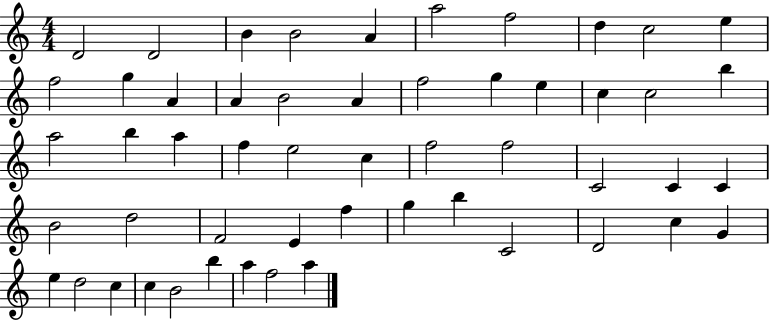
X:1
T:
M:4/4
L:1/8
K:C
D4 D4 | B2 B4 A2 | a4 f4 | d2 c4 e2 |
f4 g2 A2 | A2 B4 A2 | f4 g2 e2 | c2 c4 b2 |
a4 b2 a2 | f2 e4 c2 | f4 f4 | C4 C2 C2 |
B4 d4 | F4 E2 f2 | g2 b2 C4 | D4 c2 G2 |
e2 d4 c2 | c2 B4 b2 | a2 f4 a2 |]